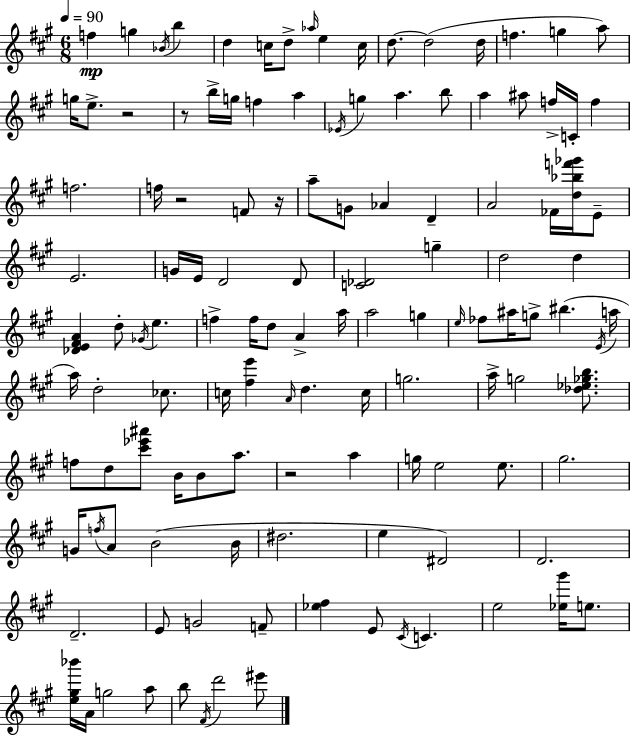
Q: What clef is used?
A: treble